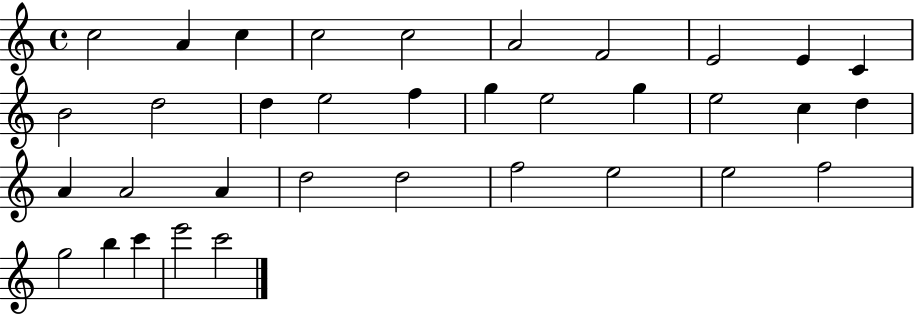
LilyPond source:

{
  \clef treble
  \time 4/4
  \defaultTimeSignature
  \key c \major
  c''2 a'4 c''4 | c''2 c''2 | a'2 f'2 | e'2 e'4 c'4 | \break b'2 d''2 | d''4 e''2 f''4 | g''4 e''2 g''4 | e''2 c''4 d''4 | \break a'4 a'2 a'4 | d''2 d''2 | f''2 e''2 | e''2 f''2 | \break g''2 b''4 c'''4 | e'''2 c'''2 | \bar "|."
}